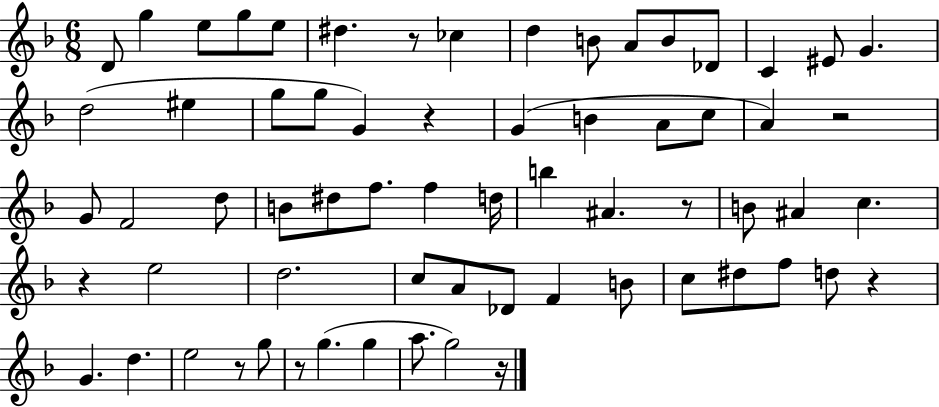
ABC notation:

X:1
T:
M:6/8
L:1/8
K:F
D g2 e g e | ^d3 z _c2 | d2 =B A =B _D | C2 ^E G3 |
(d4 ^e2 | g g G2) z2 | (G2 =B2 A c | A2) z4 |
G F4 d | =B ^d f3/2 f2 =d/2 | =b2 ^A3 z | =B ^A2 c3 |
z2 e4 | d6 | c A _D F2 =B | c ^d f =d z2 |
G3 d3 | e4 z g | z (g3 g2 | a3/2 g4) z/2 |]